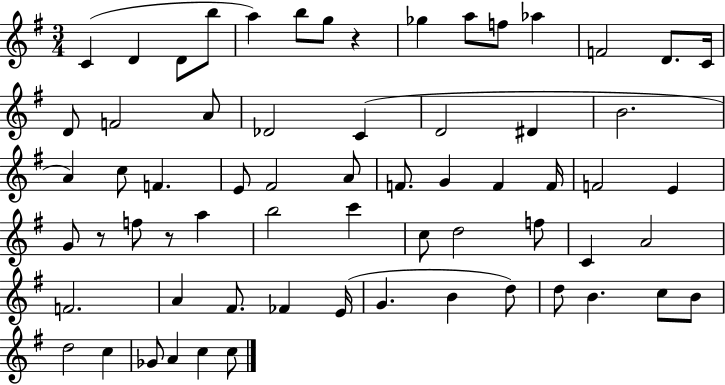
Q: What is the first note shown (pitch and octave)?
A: C4